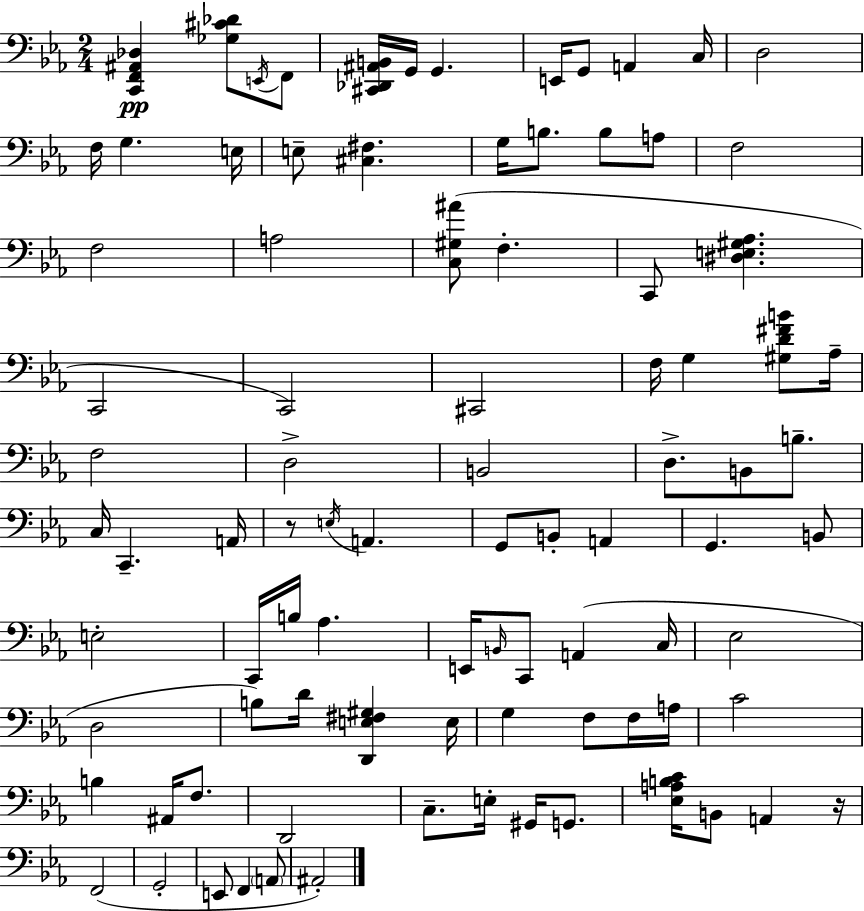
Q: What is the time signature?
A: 2/4